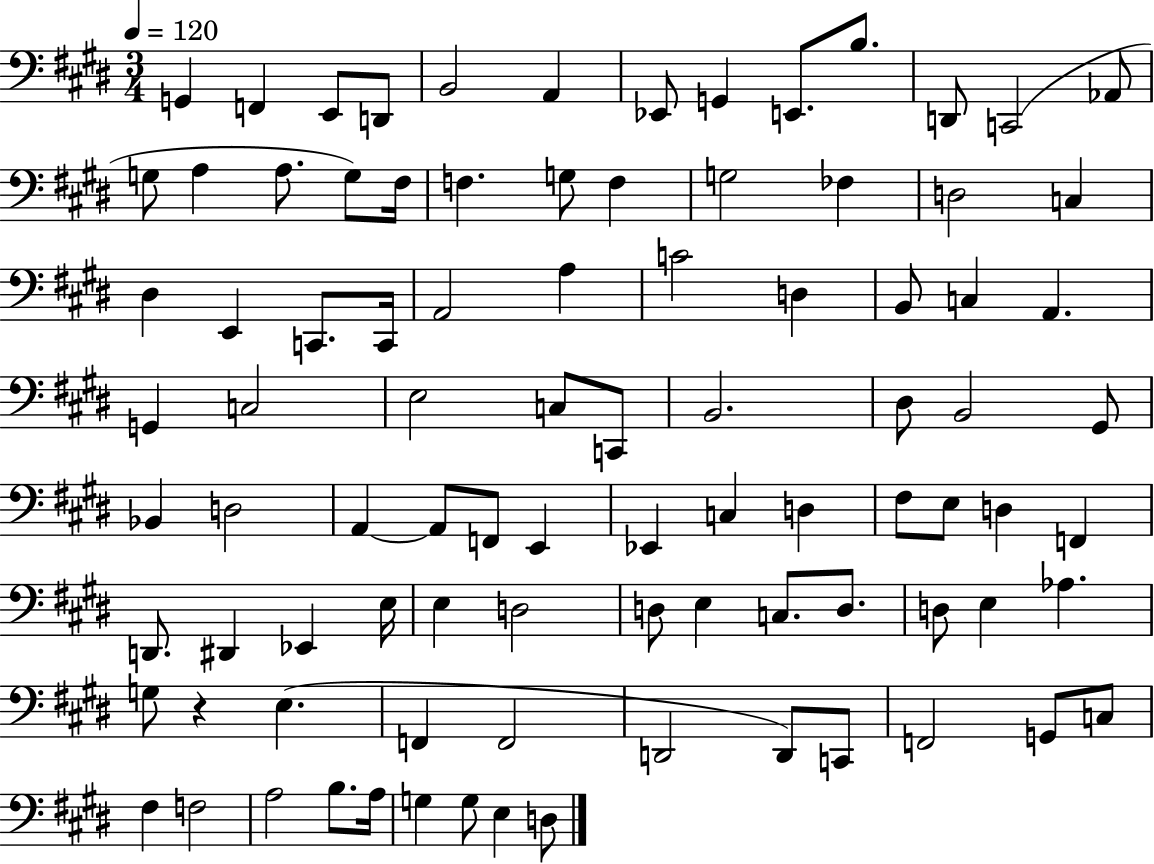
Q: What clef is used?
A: bass